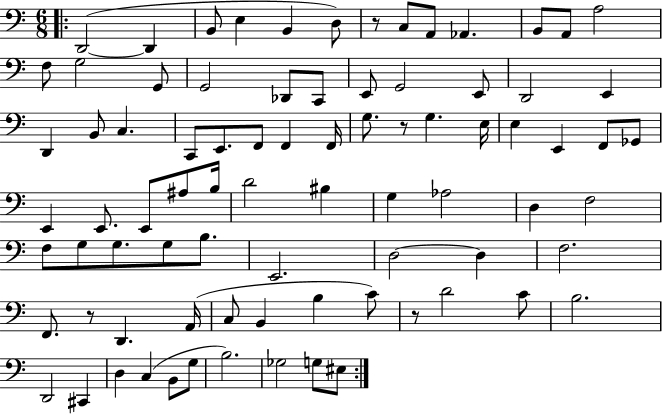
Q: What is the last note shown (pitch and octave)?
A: E#3